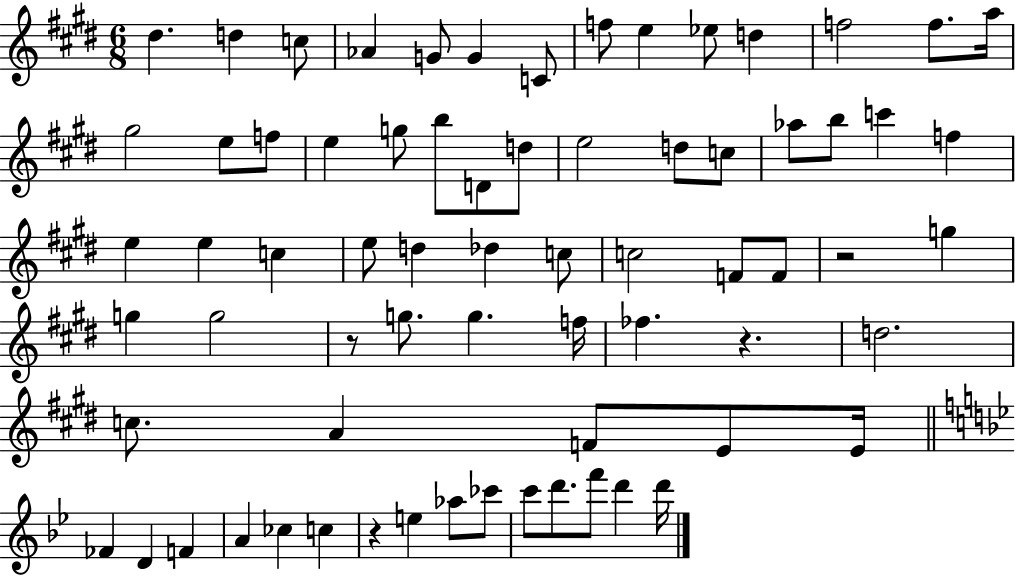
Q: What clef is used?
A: treble